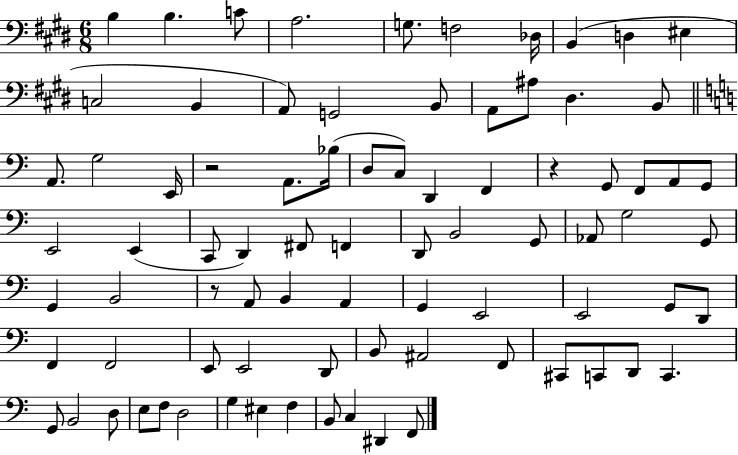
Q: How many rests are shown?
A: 3